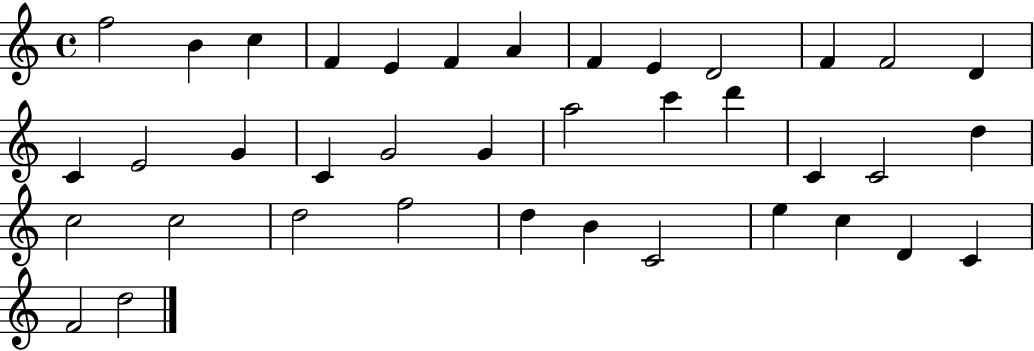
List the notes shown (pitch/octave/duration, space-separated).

F5/h B4/q C5/q F4/q E4/q F4/q A4/q F4/q E4/q D4/h F4/q F4/h D4/q C4/q E4/h G4/q C4/q G4/h G4/q A5/h C6/q D6/q C4/q C4/h D5/q C5/h C5/h D5/h F5/h D5/q B4/q C4/h E5/q C5/q D4/q C4/q F4/h D5/h